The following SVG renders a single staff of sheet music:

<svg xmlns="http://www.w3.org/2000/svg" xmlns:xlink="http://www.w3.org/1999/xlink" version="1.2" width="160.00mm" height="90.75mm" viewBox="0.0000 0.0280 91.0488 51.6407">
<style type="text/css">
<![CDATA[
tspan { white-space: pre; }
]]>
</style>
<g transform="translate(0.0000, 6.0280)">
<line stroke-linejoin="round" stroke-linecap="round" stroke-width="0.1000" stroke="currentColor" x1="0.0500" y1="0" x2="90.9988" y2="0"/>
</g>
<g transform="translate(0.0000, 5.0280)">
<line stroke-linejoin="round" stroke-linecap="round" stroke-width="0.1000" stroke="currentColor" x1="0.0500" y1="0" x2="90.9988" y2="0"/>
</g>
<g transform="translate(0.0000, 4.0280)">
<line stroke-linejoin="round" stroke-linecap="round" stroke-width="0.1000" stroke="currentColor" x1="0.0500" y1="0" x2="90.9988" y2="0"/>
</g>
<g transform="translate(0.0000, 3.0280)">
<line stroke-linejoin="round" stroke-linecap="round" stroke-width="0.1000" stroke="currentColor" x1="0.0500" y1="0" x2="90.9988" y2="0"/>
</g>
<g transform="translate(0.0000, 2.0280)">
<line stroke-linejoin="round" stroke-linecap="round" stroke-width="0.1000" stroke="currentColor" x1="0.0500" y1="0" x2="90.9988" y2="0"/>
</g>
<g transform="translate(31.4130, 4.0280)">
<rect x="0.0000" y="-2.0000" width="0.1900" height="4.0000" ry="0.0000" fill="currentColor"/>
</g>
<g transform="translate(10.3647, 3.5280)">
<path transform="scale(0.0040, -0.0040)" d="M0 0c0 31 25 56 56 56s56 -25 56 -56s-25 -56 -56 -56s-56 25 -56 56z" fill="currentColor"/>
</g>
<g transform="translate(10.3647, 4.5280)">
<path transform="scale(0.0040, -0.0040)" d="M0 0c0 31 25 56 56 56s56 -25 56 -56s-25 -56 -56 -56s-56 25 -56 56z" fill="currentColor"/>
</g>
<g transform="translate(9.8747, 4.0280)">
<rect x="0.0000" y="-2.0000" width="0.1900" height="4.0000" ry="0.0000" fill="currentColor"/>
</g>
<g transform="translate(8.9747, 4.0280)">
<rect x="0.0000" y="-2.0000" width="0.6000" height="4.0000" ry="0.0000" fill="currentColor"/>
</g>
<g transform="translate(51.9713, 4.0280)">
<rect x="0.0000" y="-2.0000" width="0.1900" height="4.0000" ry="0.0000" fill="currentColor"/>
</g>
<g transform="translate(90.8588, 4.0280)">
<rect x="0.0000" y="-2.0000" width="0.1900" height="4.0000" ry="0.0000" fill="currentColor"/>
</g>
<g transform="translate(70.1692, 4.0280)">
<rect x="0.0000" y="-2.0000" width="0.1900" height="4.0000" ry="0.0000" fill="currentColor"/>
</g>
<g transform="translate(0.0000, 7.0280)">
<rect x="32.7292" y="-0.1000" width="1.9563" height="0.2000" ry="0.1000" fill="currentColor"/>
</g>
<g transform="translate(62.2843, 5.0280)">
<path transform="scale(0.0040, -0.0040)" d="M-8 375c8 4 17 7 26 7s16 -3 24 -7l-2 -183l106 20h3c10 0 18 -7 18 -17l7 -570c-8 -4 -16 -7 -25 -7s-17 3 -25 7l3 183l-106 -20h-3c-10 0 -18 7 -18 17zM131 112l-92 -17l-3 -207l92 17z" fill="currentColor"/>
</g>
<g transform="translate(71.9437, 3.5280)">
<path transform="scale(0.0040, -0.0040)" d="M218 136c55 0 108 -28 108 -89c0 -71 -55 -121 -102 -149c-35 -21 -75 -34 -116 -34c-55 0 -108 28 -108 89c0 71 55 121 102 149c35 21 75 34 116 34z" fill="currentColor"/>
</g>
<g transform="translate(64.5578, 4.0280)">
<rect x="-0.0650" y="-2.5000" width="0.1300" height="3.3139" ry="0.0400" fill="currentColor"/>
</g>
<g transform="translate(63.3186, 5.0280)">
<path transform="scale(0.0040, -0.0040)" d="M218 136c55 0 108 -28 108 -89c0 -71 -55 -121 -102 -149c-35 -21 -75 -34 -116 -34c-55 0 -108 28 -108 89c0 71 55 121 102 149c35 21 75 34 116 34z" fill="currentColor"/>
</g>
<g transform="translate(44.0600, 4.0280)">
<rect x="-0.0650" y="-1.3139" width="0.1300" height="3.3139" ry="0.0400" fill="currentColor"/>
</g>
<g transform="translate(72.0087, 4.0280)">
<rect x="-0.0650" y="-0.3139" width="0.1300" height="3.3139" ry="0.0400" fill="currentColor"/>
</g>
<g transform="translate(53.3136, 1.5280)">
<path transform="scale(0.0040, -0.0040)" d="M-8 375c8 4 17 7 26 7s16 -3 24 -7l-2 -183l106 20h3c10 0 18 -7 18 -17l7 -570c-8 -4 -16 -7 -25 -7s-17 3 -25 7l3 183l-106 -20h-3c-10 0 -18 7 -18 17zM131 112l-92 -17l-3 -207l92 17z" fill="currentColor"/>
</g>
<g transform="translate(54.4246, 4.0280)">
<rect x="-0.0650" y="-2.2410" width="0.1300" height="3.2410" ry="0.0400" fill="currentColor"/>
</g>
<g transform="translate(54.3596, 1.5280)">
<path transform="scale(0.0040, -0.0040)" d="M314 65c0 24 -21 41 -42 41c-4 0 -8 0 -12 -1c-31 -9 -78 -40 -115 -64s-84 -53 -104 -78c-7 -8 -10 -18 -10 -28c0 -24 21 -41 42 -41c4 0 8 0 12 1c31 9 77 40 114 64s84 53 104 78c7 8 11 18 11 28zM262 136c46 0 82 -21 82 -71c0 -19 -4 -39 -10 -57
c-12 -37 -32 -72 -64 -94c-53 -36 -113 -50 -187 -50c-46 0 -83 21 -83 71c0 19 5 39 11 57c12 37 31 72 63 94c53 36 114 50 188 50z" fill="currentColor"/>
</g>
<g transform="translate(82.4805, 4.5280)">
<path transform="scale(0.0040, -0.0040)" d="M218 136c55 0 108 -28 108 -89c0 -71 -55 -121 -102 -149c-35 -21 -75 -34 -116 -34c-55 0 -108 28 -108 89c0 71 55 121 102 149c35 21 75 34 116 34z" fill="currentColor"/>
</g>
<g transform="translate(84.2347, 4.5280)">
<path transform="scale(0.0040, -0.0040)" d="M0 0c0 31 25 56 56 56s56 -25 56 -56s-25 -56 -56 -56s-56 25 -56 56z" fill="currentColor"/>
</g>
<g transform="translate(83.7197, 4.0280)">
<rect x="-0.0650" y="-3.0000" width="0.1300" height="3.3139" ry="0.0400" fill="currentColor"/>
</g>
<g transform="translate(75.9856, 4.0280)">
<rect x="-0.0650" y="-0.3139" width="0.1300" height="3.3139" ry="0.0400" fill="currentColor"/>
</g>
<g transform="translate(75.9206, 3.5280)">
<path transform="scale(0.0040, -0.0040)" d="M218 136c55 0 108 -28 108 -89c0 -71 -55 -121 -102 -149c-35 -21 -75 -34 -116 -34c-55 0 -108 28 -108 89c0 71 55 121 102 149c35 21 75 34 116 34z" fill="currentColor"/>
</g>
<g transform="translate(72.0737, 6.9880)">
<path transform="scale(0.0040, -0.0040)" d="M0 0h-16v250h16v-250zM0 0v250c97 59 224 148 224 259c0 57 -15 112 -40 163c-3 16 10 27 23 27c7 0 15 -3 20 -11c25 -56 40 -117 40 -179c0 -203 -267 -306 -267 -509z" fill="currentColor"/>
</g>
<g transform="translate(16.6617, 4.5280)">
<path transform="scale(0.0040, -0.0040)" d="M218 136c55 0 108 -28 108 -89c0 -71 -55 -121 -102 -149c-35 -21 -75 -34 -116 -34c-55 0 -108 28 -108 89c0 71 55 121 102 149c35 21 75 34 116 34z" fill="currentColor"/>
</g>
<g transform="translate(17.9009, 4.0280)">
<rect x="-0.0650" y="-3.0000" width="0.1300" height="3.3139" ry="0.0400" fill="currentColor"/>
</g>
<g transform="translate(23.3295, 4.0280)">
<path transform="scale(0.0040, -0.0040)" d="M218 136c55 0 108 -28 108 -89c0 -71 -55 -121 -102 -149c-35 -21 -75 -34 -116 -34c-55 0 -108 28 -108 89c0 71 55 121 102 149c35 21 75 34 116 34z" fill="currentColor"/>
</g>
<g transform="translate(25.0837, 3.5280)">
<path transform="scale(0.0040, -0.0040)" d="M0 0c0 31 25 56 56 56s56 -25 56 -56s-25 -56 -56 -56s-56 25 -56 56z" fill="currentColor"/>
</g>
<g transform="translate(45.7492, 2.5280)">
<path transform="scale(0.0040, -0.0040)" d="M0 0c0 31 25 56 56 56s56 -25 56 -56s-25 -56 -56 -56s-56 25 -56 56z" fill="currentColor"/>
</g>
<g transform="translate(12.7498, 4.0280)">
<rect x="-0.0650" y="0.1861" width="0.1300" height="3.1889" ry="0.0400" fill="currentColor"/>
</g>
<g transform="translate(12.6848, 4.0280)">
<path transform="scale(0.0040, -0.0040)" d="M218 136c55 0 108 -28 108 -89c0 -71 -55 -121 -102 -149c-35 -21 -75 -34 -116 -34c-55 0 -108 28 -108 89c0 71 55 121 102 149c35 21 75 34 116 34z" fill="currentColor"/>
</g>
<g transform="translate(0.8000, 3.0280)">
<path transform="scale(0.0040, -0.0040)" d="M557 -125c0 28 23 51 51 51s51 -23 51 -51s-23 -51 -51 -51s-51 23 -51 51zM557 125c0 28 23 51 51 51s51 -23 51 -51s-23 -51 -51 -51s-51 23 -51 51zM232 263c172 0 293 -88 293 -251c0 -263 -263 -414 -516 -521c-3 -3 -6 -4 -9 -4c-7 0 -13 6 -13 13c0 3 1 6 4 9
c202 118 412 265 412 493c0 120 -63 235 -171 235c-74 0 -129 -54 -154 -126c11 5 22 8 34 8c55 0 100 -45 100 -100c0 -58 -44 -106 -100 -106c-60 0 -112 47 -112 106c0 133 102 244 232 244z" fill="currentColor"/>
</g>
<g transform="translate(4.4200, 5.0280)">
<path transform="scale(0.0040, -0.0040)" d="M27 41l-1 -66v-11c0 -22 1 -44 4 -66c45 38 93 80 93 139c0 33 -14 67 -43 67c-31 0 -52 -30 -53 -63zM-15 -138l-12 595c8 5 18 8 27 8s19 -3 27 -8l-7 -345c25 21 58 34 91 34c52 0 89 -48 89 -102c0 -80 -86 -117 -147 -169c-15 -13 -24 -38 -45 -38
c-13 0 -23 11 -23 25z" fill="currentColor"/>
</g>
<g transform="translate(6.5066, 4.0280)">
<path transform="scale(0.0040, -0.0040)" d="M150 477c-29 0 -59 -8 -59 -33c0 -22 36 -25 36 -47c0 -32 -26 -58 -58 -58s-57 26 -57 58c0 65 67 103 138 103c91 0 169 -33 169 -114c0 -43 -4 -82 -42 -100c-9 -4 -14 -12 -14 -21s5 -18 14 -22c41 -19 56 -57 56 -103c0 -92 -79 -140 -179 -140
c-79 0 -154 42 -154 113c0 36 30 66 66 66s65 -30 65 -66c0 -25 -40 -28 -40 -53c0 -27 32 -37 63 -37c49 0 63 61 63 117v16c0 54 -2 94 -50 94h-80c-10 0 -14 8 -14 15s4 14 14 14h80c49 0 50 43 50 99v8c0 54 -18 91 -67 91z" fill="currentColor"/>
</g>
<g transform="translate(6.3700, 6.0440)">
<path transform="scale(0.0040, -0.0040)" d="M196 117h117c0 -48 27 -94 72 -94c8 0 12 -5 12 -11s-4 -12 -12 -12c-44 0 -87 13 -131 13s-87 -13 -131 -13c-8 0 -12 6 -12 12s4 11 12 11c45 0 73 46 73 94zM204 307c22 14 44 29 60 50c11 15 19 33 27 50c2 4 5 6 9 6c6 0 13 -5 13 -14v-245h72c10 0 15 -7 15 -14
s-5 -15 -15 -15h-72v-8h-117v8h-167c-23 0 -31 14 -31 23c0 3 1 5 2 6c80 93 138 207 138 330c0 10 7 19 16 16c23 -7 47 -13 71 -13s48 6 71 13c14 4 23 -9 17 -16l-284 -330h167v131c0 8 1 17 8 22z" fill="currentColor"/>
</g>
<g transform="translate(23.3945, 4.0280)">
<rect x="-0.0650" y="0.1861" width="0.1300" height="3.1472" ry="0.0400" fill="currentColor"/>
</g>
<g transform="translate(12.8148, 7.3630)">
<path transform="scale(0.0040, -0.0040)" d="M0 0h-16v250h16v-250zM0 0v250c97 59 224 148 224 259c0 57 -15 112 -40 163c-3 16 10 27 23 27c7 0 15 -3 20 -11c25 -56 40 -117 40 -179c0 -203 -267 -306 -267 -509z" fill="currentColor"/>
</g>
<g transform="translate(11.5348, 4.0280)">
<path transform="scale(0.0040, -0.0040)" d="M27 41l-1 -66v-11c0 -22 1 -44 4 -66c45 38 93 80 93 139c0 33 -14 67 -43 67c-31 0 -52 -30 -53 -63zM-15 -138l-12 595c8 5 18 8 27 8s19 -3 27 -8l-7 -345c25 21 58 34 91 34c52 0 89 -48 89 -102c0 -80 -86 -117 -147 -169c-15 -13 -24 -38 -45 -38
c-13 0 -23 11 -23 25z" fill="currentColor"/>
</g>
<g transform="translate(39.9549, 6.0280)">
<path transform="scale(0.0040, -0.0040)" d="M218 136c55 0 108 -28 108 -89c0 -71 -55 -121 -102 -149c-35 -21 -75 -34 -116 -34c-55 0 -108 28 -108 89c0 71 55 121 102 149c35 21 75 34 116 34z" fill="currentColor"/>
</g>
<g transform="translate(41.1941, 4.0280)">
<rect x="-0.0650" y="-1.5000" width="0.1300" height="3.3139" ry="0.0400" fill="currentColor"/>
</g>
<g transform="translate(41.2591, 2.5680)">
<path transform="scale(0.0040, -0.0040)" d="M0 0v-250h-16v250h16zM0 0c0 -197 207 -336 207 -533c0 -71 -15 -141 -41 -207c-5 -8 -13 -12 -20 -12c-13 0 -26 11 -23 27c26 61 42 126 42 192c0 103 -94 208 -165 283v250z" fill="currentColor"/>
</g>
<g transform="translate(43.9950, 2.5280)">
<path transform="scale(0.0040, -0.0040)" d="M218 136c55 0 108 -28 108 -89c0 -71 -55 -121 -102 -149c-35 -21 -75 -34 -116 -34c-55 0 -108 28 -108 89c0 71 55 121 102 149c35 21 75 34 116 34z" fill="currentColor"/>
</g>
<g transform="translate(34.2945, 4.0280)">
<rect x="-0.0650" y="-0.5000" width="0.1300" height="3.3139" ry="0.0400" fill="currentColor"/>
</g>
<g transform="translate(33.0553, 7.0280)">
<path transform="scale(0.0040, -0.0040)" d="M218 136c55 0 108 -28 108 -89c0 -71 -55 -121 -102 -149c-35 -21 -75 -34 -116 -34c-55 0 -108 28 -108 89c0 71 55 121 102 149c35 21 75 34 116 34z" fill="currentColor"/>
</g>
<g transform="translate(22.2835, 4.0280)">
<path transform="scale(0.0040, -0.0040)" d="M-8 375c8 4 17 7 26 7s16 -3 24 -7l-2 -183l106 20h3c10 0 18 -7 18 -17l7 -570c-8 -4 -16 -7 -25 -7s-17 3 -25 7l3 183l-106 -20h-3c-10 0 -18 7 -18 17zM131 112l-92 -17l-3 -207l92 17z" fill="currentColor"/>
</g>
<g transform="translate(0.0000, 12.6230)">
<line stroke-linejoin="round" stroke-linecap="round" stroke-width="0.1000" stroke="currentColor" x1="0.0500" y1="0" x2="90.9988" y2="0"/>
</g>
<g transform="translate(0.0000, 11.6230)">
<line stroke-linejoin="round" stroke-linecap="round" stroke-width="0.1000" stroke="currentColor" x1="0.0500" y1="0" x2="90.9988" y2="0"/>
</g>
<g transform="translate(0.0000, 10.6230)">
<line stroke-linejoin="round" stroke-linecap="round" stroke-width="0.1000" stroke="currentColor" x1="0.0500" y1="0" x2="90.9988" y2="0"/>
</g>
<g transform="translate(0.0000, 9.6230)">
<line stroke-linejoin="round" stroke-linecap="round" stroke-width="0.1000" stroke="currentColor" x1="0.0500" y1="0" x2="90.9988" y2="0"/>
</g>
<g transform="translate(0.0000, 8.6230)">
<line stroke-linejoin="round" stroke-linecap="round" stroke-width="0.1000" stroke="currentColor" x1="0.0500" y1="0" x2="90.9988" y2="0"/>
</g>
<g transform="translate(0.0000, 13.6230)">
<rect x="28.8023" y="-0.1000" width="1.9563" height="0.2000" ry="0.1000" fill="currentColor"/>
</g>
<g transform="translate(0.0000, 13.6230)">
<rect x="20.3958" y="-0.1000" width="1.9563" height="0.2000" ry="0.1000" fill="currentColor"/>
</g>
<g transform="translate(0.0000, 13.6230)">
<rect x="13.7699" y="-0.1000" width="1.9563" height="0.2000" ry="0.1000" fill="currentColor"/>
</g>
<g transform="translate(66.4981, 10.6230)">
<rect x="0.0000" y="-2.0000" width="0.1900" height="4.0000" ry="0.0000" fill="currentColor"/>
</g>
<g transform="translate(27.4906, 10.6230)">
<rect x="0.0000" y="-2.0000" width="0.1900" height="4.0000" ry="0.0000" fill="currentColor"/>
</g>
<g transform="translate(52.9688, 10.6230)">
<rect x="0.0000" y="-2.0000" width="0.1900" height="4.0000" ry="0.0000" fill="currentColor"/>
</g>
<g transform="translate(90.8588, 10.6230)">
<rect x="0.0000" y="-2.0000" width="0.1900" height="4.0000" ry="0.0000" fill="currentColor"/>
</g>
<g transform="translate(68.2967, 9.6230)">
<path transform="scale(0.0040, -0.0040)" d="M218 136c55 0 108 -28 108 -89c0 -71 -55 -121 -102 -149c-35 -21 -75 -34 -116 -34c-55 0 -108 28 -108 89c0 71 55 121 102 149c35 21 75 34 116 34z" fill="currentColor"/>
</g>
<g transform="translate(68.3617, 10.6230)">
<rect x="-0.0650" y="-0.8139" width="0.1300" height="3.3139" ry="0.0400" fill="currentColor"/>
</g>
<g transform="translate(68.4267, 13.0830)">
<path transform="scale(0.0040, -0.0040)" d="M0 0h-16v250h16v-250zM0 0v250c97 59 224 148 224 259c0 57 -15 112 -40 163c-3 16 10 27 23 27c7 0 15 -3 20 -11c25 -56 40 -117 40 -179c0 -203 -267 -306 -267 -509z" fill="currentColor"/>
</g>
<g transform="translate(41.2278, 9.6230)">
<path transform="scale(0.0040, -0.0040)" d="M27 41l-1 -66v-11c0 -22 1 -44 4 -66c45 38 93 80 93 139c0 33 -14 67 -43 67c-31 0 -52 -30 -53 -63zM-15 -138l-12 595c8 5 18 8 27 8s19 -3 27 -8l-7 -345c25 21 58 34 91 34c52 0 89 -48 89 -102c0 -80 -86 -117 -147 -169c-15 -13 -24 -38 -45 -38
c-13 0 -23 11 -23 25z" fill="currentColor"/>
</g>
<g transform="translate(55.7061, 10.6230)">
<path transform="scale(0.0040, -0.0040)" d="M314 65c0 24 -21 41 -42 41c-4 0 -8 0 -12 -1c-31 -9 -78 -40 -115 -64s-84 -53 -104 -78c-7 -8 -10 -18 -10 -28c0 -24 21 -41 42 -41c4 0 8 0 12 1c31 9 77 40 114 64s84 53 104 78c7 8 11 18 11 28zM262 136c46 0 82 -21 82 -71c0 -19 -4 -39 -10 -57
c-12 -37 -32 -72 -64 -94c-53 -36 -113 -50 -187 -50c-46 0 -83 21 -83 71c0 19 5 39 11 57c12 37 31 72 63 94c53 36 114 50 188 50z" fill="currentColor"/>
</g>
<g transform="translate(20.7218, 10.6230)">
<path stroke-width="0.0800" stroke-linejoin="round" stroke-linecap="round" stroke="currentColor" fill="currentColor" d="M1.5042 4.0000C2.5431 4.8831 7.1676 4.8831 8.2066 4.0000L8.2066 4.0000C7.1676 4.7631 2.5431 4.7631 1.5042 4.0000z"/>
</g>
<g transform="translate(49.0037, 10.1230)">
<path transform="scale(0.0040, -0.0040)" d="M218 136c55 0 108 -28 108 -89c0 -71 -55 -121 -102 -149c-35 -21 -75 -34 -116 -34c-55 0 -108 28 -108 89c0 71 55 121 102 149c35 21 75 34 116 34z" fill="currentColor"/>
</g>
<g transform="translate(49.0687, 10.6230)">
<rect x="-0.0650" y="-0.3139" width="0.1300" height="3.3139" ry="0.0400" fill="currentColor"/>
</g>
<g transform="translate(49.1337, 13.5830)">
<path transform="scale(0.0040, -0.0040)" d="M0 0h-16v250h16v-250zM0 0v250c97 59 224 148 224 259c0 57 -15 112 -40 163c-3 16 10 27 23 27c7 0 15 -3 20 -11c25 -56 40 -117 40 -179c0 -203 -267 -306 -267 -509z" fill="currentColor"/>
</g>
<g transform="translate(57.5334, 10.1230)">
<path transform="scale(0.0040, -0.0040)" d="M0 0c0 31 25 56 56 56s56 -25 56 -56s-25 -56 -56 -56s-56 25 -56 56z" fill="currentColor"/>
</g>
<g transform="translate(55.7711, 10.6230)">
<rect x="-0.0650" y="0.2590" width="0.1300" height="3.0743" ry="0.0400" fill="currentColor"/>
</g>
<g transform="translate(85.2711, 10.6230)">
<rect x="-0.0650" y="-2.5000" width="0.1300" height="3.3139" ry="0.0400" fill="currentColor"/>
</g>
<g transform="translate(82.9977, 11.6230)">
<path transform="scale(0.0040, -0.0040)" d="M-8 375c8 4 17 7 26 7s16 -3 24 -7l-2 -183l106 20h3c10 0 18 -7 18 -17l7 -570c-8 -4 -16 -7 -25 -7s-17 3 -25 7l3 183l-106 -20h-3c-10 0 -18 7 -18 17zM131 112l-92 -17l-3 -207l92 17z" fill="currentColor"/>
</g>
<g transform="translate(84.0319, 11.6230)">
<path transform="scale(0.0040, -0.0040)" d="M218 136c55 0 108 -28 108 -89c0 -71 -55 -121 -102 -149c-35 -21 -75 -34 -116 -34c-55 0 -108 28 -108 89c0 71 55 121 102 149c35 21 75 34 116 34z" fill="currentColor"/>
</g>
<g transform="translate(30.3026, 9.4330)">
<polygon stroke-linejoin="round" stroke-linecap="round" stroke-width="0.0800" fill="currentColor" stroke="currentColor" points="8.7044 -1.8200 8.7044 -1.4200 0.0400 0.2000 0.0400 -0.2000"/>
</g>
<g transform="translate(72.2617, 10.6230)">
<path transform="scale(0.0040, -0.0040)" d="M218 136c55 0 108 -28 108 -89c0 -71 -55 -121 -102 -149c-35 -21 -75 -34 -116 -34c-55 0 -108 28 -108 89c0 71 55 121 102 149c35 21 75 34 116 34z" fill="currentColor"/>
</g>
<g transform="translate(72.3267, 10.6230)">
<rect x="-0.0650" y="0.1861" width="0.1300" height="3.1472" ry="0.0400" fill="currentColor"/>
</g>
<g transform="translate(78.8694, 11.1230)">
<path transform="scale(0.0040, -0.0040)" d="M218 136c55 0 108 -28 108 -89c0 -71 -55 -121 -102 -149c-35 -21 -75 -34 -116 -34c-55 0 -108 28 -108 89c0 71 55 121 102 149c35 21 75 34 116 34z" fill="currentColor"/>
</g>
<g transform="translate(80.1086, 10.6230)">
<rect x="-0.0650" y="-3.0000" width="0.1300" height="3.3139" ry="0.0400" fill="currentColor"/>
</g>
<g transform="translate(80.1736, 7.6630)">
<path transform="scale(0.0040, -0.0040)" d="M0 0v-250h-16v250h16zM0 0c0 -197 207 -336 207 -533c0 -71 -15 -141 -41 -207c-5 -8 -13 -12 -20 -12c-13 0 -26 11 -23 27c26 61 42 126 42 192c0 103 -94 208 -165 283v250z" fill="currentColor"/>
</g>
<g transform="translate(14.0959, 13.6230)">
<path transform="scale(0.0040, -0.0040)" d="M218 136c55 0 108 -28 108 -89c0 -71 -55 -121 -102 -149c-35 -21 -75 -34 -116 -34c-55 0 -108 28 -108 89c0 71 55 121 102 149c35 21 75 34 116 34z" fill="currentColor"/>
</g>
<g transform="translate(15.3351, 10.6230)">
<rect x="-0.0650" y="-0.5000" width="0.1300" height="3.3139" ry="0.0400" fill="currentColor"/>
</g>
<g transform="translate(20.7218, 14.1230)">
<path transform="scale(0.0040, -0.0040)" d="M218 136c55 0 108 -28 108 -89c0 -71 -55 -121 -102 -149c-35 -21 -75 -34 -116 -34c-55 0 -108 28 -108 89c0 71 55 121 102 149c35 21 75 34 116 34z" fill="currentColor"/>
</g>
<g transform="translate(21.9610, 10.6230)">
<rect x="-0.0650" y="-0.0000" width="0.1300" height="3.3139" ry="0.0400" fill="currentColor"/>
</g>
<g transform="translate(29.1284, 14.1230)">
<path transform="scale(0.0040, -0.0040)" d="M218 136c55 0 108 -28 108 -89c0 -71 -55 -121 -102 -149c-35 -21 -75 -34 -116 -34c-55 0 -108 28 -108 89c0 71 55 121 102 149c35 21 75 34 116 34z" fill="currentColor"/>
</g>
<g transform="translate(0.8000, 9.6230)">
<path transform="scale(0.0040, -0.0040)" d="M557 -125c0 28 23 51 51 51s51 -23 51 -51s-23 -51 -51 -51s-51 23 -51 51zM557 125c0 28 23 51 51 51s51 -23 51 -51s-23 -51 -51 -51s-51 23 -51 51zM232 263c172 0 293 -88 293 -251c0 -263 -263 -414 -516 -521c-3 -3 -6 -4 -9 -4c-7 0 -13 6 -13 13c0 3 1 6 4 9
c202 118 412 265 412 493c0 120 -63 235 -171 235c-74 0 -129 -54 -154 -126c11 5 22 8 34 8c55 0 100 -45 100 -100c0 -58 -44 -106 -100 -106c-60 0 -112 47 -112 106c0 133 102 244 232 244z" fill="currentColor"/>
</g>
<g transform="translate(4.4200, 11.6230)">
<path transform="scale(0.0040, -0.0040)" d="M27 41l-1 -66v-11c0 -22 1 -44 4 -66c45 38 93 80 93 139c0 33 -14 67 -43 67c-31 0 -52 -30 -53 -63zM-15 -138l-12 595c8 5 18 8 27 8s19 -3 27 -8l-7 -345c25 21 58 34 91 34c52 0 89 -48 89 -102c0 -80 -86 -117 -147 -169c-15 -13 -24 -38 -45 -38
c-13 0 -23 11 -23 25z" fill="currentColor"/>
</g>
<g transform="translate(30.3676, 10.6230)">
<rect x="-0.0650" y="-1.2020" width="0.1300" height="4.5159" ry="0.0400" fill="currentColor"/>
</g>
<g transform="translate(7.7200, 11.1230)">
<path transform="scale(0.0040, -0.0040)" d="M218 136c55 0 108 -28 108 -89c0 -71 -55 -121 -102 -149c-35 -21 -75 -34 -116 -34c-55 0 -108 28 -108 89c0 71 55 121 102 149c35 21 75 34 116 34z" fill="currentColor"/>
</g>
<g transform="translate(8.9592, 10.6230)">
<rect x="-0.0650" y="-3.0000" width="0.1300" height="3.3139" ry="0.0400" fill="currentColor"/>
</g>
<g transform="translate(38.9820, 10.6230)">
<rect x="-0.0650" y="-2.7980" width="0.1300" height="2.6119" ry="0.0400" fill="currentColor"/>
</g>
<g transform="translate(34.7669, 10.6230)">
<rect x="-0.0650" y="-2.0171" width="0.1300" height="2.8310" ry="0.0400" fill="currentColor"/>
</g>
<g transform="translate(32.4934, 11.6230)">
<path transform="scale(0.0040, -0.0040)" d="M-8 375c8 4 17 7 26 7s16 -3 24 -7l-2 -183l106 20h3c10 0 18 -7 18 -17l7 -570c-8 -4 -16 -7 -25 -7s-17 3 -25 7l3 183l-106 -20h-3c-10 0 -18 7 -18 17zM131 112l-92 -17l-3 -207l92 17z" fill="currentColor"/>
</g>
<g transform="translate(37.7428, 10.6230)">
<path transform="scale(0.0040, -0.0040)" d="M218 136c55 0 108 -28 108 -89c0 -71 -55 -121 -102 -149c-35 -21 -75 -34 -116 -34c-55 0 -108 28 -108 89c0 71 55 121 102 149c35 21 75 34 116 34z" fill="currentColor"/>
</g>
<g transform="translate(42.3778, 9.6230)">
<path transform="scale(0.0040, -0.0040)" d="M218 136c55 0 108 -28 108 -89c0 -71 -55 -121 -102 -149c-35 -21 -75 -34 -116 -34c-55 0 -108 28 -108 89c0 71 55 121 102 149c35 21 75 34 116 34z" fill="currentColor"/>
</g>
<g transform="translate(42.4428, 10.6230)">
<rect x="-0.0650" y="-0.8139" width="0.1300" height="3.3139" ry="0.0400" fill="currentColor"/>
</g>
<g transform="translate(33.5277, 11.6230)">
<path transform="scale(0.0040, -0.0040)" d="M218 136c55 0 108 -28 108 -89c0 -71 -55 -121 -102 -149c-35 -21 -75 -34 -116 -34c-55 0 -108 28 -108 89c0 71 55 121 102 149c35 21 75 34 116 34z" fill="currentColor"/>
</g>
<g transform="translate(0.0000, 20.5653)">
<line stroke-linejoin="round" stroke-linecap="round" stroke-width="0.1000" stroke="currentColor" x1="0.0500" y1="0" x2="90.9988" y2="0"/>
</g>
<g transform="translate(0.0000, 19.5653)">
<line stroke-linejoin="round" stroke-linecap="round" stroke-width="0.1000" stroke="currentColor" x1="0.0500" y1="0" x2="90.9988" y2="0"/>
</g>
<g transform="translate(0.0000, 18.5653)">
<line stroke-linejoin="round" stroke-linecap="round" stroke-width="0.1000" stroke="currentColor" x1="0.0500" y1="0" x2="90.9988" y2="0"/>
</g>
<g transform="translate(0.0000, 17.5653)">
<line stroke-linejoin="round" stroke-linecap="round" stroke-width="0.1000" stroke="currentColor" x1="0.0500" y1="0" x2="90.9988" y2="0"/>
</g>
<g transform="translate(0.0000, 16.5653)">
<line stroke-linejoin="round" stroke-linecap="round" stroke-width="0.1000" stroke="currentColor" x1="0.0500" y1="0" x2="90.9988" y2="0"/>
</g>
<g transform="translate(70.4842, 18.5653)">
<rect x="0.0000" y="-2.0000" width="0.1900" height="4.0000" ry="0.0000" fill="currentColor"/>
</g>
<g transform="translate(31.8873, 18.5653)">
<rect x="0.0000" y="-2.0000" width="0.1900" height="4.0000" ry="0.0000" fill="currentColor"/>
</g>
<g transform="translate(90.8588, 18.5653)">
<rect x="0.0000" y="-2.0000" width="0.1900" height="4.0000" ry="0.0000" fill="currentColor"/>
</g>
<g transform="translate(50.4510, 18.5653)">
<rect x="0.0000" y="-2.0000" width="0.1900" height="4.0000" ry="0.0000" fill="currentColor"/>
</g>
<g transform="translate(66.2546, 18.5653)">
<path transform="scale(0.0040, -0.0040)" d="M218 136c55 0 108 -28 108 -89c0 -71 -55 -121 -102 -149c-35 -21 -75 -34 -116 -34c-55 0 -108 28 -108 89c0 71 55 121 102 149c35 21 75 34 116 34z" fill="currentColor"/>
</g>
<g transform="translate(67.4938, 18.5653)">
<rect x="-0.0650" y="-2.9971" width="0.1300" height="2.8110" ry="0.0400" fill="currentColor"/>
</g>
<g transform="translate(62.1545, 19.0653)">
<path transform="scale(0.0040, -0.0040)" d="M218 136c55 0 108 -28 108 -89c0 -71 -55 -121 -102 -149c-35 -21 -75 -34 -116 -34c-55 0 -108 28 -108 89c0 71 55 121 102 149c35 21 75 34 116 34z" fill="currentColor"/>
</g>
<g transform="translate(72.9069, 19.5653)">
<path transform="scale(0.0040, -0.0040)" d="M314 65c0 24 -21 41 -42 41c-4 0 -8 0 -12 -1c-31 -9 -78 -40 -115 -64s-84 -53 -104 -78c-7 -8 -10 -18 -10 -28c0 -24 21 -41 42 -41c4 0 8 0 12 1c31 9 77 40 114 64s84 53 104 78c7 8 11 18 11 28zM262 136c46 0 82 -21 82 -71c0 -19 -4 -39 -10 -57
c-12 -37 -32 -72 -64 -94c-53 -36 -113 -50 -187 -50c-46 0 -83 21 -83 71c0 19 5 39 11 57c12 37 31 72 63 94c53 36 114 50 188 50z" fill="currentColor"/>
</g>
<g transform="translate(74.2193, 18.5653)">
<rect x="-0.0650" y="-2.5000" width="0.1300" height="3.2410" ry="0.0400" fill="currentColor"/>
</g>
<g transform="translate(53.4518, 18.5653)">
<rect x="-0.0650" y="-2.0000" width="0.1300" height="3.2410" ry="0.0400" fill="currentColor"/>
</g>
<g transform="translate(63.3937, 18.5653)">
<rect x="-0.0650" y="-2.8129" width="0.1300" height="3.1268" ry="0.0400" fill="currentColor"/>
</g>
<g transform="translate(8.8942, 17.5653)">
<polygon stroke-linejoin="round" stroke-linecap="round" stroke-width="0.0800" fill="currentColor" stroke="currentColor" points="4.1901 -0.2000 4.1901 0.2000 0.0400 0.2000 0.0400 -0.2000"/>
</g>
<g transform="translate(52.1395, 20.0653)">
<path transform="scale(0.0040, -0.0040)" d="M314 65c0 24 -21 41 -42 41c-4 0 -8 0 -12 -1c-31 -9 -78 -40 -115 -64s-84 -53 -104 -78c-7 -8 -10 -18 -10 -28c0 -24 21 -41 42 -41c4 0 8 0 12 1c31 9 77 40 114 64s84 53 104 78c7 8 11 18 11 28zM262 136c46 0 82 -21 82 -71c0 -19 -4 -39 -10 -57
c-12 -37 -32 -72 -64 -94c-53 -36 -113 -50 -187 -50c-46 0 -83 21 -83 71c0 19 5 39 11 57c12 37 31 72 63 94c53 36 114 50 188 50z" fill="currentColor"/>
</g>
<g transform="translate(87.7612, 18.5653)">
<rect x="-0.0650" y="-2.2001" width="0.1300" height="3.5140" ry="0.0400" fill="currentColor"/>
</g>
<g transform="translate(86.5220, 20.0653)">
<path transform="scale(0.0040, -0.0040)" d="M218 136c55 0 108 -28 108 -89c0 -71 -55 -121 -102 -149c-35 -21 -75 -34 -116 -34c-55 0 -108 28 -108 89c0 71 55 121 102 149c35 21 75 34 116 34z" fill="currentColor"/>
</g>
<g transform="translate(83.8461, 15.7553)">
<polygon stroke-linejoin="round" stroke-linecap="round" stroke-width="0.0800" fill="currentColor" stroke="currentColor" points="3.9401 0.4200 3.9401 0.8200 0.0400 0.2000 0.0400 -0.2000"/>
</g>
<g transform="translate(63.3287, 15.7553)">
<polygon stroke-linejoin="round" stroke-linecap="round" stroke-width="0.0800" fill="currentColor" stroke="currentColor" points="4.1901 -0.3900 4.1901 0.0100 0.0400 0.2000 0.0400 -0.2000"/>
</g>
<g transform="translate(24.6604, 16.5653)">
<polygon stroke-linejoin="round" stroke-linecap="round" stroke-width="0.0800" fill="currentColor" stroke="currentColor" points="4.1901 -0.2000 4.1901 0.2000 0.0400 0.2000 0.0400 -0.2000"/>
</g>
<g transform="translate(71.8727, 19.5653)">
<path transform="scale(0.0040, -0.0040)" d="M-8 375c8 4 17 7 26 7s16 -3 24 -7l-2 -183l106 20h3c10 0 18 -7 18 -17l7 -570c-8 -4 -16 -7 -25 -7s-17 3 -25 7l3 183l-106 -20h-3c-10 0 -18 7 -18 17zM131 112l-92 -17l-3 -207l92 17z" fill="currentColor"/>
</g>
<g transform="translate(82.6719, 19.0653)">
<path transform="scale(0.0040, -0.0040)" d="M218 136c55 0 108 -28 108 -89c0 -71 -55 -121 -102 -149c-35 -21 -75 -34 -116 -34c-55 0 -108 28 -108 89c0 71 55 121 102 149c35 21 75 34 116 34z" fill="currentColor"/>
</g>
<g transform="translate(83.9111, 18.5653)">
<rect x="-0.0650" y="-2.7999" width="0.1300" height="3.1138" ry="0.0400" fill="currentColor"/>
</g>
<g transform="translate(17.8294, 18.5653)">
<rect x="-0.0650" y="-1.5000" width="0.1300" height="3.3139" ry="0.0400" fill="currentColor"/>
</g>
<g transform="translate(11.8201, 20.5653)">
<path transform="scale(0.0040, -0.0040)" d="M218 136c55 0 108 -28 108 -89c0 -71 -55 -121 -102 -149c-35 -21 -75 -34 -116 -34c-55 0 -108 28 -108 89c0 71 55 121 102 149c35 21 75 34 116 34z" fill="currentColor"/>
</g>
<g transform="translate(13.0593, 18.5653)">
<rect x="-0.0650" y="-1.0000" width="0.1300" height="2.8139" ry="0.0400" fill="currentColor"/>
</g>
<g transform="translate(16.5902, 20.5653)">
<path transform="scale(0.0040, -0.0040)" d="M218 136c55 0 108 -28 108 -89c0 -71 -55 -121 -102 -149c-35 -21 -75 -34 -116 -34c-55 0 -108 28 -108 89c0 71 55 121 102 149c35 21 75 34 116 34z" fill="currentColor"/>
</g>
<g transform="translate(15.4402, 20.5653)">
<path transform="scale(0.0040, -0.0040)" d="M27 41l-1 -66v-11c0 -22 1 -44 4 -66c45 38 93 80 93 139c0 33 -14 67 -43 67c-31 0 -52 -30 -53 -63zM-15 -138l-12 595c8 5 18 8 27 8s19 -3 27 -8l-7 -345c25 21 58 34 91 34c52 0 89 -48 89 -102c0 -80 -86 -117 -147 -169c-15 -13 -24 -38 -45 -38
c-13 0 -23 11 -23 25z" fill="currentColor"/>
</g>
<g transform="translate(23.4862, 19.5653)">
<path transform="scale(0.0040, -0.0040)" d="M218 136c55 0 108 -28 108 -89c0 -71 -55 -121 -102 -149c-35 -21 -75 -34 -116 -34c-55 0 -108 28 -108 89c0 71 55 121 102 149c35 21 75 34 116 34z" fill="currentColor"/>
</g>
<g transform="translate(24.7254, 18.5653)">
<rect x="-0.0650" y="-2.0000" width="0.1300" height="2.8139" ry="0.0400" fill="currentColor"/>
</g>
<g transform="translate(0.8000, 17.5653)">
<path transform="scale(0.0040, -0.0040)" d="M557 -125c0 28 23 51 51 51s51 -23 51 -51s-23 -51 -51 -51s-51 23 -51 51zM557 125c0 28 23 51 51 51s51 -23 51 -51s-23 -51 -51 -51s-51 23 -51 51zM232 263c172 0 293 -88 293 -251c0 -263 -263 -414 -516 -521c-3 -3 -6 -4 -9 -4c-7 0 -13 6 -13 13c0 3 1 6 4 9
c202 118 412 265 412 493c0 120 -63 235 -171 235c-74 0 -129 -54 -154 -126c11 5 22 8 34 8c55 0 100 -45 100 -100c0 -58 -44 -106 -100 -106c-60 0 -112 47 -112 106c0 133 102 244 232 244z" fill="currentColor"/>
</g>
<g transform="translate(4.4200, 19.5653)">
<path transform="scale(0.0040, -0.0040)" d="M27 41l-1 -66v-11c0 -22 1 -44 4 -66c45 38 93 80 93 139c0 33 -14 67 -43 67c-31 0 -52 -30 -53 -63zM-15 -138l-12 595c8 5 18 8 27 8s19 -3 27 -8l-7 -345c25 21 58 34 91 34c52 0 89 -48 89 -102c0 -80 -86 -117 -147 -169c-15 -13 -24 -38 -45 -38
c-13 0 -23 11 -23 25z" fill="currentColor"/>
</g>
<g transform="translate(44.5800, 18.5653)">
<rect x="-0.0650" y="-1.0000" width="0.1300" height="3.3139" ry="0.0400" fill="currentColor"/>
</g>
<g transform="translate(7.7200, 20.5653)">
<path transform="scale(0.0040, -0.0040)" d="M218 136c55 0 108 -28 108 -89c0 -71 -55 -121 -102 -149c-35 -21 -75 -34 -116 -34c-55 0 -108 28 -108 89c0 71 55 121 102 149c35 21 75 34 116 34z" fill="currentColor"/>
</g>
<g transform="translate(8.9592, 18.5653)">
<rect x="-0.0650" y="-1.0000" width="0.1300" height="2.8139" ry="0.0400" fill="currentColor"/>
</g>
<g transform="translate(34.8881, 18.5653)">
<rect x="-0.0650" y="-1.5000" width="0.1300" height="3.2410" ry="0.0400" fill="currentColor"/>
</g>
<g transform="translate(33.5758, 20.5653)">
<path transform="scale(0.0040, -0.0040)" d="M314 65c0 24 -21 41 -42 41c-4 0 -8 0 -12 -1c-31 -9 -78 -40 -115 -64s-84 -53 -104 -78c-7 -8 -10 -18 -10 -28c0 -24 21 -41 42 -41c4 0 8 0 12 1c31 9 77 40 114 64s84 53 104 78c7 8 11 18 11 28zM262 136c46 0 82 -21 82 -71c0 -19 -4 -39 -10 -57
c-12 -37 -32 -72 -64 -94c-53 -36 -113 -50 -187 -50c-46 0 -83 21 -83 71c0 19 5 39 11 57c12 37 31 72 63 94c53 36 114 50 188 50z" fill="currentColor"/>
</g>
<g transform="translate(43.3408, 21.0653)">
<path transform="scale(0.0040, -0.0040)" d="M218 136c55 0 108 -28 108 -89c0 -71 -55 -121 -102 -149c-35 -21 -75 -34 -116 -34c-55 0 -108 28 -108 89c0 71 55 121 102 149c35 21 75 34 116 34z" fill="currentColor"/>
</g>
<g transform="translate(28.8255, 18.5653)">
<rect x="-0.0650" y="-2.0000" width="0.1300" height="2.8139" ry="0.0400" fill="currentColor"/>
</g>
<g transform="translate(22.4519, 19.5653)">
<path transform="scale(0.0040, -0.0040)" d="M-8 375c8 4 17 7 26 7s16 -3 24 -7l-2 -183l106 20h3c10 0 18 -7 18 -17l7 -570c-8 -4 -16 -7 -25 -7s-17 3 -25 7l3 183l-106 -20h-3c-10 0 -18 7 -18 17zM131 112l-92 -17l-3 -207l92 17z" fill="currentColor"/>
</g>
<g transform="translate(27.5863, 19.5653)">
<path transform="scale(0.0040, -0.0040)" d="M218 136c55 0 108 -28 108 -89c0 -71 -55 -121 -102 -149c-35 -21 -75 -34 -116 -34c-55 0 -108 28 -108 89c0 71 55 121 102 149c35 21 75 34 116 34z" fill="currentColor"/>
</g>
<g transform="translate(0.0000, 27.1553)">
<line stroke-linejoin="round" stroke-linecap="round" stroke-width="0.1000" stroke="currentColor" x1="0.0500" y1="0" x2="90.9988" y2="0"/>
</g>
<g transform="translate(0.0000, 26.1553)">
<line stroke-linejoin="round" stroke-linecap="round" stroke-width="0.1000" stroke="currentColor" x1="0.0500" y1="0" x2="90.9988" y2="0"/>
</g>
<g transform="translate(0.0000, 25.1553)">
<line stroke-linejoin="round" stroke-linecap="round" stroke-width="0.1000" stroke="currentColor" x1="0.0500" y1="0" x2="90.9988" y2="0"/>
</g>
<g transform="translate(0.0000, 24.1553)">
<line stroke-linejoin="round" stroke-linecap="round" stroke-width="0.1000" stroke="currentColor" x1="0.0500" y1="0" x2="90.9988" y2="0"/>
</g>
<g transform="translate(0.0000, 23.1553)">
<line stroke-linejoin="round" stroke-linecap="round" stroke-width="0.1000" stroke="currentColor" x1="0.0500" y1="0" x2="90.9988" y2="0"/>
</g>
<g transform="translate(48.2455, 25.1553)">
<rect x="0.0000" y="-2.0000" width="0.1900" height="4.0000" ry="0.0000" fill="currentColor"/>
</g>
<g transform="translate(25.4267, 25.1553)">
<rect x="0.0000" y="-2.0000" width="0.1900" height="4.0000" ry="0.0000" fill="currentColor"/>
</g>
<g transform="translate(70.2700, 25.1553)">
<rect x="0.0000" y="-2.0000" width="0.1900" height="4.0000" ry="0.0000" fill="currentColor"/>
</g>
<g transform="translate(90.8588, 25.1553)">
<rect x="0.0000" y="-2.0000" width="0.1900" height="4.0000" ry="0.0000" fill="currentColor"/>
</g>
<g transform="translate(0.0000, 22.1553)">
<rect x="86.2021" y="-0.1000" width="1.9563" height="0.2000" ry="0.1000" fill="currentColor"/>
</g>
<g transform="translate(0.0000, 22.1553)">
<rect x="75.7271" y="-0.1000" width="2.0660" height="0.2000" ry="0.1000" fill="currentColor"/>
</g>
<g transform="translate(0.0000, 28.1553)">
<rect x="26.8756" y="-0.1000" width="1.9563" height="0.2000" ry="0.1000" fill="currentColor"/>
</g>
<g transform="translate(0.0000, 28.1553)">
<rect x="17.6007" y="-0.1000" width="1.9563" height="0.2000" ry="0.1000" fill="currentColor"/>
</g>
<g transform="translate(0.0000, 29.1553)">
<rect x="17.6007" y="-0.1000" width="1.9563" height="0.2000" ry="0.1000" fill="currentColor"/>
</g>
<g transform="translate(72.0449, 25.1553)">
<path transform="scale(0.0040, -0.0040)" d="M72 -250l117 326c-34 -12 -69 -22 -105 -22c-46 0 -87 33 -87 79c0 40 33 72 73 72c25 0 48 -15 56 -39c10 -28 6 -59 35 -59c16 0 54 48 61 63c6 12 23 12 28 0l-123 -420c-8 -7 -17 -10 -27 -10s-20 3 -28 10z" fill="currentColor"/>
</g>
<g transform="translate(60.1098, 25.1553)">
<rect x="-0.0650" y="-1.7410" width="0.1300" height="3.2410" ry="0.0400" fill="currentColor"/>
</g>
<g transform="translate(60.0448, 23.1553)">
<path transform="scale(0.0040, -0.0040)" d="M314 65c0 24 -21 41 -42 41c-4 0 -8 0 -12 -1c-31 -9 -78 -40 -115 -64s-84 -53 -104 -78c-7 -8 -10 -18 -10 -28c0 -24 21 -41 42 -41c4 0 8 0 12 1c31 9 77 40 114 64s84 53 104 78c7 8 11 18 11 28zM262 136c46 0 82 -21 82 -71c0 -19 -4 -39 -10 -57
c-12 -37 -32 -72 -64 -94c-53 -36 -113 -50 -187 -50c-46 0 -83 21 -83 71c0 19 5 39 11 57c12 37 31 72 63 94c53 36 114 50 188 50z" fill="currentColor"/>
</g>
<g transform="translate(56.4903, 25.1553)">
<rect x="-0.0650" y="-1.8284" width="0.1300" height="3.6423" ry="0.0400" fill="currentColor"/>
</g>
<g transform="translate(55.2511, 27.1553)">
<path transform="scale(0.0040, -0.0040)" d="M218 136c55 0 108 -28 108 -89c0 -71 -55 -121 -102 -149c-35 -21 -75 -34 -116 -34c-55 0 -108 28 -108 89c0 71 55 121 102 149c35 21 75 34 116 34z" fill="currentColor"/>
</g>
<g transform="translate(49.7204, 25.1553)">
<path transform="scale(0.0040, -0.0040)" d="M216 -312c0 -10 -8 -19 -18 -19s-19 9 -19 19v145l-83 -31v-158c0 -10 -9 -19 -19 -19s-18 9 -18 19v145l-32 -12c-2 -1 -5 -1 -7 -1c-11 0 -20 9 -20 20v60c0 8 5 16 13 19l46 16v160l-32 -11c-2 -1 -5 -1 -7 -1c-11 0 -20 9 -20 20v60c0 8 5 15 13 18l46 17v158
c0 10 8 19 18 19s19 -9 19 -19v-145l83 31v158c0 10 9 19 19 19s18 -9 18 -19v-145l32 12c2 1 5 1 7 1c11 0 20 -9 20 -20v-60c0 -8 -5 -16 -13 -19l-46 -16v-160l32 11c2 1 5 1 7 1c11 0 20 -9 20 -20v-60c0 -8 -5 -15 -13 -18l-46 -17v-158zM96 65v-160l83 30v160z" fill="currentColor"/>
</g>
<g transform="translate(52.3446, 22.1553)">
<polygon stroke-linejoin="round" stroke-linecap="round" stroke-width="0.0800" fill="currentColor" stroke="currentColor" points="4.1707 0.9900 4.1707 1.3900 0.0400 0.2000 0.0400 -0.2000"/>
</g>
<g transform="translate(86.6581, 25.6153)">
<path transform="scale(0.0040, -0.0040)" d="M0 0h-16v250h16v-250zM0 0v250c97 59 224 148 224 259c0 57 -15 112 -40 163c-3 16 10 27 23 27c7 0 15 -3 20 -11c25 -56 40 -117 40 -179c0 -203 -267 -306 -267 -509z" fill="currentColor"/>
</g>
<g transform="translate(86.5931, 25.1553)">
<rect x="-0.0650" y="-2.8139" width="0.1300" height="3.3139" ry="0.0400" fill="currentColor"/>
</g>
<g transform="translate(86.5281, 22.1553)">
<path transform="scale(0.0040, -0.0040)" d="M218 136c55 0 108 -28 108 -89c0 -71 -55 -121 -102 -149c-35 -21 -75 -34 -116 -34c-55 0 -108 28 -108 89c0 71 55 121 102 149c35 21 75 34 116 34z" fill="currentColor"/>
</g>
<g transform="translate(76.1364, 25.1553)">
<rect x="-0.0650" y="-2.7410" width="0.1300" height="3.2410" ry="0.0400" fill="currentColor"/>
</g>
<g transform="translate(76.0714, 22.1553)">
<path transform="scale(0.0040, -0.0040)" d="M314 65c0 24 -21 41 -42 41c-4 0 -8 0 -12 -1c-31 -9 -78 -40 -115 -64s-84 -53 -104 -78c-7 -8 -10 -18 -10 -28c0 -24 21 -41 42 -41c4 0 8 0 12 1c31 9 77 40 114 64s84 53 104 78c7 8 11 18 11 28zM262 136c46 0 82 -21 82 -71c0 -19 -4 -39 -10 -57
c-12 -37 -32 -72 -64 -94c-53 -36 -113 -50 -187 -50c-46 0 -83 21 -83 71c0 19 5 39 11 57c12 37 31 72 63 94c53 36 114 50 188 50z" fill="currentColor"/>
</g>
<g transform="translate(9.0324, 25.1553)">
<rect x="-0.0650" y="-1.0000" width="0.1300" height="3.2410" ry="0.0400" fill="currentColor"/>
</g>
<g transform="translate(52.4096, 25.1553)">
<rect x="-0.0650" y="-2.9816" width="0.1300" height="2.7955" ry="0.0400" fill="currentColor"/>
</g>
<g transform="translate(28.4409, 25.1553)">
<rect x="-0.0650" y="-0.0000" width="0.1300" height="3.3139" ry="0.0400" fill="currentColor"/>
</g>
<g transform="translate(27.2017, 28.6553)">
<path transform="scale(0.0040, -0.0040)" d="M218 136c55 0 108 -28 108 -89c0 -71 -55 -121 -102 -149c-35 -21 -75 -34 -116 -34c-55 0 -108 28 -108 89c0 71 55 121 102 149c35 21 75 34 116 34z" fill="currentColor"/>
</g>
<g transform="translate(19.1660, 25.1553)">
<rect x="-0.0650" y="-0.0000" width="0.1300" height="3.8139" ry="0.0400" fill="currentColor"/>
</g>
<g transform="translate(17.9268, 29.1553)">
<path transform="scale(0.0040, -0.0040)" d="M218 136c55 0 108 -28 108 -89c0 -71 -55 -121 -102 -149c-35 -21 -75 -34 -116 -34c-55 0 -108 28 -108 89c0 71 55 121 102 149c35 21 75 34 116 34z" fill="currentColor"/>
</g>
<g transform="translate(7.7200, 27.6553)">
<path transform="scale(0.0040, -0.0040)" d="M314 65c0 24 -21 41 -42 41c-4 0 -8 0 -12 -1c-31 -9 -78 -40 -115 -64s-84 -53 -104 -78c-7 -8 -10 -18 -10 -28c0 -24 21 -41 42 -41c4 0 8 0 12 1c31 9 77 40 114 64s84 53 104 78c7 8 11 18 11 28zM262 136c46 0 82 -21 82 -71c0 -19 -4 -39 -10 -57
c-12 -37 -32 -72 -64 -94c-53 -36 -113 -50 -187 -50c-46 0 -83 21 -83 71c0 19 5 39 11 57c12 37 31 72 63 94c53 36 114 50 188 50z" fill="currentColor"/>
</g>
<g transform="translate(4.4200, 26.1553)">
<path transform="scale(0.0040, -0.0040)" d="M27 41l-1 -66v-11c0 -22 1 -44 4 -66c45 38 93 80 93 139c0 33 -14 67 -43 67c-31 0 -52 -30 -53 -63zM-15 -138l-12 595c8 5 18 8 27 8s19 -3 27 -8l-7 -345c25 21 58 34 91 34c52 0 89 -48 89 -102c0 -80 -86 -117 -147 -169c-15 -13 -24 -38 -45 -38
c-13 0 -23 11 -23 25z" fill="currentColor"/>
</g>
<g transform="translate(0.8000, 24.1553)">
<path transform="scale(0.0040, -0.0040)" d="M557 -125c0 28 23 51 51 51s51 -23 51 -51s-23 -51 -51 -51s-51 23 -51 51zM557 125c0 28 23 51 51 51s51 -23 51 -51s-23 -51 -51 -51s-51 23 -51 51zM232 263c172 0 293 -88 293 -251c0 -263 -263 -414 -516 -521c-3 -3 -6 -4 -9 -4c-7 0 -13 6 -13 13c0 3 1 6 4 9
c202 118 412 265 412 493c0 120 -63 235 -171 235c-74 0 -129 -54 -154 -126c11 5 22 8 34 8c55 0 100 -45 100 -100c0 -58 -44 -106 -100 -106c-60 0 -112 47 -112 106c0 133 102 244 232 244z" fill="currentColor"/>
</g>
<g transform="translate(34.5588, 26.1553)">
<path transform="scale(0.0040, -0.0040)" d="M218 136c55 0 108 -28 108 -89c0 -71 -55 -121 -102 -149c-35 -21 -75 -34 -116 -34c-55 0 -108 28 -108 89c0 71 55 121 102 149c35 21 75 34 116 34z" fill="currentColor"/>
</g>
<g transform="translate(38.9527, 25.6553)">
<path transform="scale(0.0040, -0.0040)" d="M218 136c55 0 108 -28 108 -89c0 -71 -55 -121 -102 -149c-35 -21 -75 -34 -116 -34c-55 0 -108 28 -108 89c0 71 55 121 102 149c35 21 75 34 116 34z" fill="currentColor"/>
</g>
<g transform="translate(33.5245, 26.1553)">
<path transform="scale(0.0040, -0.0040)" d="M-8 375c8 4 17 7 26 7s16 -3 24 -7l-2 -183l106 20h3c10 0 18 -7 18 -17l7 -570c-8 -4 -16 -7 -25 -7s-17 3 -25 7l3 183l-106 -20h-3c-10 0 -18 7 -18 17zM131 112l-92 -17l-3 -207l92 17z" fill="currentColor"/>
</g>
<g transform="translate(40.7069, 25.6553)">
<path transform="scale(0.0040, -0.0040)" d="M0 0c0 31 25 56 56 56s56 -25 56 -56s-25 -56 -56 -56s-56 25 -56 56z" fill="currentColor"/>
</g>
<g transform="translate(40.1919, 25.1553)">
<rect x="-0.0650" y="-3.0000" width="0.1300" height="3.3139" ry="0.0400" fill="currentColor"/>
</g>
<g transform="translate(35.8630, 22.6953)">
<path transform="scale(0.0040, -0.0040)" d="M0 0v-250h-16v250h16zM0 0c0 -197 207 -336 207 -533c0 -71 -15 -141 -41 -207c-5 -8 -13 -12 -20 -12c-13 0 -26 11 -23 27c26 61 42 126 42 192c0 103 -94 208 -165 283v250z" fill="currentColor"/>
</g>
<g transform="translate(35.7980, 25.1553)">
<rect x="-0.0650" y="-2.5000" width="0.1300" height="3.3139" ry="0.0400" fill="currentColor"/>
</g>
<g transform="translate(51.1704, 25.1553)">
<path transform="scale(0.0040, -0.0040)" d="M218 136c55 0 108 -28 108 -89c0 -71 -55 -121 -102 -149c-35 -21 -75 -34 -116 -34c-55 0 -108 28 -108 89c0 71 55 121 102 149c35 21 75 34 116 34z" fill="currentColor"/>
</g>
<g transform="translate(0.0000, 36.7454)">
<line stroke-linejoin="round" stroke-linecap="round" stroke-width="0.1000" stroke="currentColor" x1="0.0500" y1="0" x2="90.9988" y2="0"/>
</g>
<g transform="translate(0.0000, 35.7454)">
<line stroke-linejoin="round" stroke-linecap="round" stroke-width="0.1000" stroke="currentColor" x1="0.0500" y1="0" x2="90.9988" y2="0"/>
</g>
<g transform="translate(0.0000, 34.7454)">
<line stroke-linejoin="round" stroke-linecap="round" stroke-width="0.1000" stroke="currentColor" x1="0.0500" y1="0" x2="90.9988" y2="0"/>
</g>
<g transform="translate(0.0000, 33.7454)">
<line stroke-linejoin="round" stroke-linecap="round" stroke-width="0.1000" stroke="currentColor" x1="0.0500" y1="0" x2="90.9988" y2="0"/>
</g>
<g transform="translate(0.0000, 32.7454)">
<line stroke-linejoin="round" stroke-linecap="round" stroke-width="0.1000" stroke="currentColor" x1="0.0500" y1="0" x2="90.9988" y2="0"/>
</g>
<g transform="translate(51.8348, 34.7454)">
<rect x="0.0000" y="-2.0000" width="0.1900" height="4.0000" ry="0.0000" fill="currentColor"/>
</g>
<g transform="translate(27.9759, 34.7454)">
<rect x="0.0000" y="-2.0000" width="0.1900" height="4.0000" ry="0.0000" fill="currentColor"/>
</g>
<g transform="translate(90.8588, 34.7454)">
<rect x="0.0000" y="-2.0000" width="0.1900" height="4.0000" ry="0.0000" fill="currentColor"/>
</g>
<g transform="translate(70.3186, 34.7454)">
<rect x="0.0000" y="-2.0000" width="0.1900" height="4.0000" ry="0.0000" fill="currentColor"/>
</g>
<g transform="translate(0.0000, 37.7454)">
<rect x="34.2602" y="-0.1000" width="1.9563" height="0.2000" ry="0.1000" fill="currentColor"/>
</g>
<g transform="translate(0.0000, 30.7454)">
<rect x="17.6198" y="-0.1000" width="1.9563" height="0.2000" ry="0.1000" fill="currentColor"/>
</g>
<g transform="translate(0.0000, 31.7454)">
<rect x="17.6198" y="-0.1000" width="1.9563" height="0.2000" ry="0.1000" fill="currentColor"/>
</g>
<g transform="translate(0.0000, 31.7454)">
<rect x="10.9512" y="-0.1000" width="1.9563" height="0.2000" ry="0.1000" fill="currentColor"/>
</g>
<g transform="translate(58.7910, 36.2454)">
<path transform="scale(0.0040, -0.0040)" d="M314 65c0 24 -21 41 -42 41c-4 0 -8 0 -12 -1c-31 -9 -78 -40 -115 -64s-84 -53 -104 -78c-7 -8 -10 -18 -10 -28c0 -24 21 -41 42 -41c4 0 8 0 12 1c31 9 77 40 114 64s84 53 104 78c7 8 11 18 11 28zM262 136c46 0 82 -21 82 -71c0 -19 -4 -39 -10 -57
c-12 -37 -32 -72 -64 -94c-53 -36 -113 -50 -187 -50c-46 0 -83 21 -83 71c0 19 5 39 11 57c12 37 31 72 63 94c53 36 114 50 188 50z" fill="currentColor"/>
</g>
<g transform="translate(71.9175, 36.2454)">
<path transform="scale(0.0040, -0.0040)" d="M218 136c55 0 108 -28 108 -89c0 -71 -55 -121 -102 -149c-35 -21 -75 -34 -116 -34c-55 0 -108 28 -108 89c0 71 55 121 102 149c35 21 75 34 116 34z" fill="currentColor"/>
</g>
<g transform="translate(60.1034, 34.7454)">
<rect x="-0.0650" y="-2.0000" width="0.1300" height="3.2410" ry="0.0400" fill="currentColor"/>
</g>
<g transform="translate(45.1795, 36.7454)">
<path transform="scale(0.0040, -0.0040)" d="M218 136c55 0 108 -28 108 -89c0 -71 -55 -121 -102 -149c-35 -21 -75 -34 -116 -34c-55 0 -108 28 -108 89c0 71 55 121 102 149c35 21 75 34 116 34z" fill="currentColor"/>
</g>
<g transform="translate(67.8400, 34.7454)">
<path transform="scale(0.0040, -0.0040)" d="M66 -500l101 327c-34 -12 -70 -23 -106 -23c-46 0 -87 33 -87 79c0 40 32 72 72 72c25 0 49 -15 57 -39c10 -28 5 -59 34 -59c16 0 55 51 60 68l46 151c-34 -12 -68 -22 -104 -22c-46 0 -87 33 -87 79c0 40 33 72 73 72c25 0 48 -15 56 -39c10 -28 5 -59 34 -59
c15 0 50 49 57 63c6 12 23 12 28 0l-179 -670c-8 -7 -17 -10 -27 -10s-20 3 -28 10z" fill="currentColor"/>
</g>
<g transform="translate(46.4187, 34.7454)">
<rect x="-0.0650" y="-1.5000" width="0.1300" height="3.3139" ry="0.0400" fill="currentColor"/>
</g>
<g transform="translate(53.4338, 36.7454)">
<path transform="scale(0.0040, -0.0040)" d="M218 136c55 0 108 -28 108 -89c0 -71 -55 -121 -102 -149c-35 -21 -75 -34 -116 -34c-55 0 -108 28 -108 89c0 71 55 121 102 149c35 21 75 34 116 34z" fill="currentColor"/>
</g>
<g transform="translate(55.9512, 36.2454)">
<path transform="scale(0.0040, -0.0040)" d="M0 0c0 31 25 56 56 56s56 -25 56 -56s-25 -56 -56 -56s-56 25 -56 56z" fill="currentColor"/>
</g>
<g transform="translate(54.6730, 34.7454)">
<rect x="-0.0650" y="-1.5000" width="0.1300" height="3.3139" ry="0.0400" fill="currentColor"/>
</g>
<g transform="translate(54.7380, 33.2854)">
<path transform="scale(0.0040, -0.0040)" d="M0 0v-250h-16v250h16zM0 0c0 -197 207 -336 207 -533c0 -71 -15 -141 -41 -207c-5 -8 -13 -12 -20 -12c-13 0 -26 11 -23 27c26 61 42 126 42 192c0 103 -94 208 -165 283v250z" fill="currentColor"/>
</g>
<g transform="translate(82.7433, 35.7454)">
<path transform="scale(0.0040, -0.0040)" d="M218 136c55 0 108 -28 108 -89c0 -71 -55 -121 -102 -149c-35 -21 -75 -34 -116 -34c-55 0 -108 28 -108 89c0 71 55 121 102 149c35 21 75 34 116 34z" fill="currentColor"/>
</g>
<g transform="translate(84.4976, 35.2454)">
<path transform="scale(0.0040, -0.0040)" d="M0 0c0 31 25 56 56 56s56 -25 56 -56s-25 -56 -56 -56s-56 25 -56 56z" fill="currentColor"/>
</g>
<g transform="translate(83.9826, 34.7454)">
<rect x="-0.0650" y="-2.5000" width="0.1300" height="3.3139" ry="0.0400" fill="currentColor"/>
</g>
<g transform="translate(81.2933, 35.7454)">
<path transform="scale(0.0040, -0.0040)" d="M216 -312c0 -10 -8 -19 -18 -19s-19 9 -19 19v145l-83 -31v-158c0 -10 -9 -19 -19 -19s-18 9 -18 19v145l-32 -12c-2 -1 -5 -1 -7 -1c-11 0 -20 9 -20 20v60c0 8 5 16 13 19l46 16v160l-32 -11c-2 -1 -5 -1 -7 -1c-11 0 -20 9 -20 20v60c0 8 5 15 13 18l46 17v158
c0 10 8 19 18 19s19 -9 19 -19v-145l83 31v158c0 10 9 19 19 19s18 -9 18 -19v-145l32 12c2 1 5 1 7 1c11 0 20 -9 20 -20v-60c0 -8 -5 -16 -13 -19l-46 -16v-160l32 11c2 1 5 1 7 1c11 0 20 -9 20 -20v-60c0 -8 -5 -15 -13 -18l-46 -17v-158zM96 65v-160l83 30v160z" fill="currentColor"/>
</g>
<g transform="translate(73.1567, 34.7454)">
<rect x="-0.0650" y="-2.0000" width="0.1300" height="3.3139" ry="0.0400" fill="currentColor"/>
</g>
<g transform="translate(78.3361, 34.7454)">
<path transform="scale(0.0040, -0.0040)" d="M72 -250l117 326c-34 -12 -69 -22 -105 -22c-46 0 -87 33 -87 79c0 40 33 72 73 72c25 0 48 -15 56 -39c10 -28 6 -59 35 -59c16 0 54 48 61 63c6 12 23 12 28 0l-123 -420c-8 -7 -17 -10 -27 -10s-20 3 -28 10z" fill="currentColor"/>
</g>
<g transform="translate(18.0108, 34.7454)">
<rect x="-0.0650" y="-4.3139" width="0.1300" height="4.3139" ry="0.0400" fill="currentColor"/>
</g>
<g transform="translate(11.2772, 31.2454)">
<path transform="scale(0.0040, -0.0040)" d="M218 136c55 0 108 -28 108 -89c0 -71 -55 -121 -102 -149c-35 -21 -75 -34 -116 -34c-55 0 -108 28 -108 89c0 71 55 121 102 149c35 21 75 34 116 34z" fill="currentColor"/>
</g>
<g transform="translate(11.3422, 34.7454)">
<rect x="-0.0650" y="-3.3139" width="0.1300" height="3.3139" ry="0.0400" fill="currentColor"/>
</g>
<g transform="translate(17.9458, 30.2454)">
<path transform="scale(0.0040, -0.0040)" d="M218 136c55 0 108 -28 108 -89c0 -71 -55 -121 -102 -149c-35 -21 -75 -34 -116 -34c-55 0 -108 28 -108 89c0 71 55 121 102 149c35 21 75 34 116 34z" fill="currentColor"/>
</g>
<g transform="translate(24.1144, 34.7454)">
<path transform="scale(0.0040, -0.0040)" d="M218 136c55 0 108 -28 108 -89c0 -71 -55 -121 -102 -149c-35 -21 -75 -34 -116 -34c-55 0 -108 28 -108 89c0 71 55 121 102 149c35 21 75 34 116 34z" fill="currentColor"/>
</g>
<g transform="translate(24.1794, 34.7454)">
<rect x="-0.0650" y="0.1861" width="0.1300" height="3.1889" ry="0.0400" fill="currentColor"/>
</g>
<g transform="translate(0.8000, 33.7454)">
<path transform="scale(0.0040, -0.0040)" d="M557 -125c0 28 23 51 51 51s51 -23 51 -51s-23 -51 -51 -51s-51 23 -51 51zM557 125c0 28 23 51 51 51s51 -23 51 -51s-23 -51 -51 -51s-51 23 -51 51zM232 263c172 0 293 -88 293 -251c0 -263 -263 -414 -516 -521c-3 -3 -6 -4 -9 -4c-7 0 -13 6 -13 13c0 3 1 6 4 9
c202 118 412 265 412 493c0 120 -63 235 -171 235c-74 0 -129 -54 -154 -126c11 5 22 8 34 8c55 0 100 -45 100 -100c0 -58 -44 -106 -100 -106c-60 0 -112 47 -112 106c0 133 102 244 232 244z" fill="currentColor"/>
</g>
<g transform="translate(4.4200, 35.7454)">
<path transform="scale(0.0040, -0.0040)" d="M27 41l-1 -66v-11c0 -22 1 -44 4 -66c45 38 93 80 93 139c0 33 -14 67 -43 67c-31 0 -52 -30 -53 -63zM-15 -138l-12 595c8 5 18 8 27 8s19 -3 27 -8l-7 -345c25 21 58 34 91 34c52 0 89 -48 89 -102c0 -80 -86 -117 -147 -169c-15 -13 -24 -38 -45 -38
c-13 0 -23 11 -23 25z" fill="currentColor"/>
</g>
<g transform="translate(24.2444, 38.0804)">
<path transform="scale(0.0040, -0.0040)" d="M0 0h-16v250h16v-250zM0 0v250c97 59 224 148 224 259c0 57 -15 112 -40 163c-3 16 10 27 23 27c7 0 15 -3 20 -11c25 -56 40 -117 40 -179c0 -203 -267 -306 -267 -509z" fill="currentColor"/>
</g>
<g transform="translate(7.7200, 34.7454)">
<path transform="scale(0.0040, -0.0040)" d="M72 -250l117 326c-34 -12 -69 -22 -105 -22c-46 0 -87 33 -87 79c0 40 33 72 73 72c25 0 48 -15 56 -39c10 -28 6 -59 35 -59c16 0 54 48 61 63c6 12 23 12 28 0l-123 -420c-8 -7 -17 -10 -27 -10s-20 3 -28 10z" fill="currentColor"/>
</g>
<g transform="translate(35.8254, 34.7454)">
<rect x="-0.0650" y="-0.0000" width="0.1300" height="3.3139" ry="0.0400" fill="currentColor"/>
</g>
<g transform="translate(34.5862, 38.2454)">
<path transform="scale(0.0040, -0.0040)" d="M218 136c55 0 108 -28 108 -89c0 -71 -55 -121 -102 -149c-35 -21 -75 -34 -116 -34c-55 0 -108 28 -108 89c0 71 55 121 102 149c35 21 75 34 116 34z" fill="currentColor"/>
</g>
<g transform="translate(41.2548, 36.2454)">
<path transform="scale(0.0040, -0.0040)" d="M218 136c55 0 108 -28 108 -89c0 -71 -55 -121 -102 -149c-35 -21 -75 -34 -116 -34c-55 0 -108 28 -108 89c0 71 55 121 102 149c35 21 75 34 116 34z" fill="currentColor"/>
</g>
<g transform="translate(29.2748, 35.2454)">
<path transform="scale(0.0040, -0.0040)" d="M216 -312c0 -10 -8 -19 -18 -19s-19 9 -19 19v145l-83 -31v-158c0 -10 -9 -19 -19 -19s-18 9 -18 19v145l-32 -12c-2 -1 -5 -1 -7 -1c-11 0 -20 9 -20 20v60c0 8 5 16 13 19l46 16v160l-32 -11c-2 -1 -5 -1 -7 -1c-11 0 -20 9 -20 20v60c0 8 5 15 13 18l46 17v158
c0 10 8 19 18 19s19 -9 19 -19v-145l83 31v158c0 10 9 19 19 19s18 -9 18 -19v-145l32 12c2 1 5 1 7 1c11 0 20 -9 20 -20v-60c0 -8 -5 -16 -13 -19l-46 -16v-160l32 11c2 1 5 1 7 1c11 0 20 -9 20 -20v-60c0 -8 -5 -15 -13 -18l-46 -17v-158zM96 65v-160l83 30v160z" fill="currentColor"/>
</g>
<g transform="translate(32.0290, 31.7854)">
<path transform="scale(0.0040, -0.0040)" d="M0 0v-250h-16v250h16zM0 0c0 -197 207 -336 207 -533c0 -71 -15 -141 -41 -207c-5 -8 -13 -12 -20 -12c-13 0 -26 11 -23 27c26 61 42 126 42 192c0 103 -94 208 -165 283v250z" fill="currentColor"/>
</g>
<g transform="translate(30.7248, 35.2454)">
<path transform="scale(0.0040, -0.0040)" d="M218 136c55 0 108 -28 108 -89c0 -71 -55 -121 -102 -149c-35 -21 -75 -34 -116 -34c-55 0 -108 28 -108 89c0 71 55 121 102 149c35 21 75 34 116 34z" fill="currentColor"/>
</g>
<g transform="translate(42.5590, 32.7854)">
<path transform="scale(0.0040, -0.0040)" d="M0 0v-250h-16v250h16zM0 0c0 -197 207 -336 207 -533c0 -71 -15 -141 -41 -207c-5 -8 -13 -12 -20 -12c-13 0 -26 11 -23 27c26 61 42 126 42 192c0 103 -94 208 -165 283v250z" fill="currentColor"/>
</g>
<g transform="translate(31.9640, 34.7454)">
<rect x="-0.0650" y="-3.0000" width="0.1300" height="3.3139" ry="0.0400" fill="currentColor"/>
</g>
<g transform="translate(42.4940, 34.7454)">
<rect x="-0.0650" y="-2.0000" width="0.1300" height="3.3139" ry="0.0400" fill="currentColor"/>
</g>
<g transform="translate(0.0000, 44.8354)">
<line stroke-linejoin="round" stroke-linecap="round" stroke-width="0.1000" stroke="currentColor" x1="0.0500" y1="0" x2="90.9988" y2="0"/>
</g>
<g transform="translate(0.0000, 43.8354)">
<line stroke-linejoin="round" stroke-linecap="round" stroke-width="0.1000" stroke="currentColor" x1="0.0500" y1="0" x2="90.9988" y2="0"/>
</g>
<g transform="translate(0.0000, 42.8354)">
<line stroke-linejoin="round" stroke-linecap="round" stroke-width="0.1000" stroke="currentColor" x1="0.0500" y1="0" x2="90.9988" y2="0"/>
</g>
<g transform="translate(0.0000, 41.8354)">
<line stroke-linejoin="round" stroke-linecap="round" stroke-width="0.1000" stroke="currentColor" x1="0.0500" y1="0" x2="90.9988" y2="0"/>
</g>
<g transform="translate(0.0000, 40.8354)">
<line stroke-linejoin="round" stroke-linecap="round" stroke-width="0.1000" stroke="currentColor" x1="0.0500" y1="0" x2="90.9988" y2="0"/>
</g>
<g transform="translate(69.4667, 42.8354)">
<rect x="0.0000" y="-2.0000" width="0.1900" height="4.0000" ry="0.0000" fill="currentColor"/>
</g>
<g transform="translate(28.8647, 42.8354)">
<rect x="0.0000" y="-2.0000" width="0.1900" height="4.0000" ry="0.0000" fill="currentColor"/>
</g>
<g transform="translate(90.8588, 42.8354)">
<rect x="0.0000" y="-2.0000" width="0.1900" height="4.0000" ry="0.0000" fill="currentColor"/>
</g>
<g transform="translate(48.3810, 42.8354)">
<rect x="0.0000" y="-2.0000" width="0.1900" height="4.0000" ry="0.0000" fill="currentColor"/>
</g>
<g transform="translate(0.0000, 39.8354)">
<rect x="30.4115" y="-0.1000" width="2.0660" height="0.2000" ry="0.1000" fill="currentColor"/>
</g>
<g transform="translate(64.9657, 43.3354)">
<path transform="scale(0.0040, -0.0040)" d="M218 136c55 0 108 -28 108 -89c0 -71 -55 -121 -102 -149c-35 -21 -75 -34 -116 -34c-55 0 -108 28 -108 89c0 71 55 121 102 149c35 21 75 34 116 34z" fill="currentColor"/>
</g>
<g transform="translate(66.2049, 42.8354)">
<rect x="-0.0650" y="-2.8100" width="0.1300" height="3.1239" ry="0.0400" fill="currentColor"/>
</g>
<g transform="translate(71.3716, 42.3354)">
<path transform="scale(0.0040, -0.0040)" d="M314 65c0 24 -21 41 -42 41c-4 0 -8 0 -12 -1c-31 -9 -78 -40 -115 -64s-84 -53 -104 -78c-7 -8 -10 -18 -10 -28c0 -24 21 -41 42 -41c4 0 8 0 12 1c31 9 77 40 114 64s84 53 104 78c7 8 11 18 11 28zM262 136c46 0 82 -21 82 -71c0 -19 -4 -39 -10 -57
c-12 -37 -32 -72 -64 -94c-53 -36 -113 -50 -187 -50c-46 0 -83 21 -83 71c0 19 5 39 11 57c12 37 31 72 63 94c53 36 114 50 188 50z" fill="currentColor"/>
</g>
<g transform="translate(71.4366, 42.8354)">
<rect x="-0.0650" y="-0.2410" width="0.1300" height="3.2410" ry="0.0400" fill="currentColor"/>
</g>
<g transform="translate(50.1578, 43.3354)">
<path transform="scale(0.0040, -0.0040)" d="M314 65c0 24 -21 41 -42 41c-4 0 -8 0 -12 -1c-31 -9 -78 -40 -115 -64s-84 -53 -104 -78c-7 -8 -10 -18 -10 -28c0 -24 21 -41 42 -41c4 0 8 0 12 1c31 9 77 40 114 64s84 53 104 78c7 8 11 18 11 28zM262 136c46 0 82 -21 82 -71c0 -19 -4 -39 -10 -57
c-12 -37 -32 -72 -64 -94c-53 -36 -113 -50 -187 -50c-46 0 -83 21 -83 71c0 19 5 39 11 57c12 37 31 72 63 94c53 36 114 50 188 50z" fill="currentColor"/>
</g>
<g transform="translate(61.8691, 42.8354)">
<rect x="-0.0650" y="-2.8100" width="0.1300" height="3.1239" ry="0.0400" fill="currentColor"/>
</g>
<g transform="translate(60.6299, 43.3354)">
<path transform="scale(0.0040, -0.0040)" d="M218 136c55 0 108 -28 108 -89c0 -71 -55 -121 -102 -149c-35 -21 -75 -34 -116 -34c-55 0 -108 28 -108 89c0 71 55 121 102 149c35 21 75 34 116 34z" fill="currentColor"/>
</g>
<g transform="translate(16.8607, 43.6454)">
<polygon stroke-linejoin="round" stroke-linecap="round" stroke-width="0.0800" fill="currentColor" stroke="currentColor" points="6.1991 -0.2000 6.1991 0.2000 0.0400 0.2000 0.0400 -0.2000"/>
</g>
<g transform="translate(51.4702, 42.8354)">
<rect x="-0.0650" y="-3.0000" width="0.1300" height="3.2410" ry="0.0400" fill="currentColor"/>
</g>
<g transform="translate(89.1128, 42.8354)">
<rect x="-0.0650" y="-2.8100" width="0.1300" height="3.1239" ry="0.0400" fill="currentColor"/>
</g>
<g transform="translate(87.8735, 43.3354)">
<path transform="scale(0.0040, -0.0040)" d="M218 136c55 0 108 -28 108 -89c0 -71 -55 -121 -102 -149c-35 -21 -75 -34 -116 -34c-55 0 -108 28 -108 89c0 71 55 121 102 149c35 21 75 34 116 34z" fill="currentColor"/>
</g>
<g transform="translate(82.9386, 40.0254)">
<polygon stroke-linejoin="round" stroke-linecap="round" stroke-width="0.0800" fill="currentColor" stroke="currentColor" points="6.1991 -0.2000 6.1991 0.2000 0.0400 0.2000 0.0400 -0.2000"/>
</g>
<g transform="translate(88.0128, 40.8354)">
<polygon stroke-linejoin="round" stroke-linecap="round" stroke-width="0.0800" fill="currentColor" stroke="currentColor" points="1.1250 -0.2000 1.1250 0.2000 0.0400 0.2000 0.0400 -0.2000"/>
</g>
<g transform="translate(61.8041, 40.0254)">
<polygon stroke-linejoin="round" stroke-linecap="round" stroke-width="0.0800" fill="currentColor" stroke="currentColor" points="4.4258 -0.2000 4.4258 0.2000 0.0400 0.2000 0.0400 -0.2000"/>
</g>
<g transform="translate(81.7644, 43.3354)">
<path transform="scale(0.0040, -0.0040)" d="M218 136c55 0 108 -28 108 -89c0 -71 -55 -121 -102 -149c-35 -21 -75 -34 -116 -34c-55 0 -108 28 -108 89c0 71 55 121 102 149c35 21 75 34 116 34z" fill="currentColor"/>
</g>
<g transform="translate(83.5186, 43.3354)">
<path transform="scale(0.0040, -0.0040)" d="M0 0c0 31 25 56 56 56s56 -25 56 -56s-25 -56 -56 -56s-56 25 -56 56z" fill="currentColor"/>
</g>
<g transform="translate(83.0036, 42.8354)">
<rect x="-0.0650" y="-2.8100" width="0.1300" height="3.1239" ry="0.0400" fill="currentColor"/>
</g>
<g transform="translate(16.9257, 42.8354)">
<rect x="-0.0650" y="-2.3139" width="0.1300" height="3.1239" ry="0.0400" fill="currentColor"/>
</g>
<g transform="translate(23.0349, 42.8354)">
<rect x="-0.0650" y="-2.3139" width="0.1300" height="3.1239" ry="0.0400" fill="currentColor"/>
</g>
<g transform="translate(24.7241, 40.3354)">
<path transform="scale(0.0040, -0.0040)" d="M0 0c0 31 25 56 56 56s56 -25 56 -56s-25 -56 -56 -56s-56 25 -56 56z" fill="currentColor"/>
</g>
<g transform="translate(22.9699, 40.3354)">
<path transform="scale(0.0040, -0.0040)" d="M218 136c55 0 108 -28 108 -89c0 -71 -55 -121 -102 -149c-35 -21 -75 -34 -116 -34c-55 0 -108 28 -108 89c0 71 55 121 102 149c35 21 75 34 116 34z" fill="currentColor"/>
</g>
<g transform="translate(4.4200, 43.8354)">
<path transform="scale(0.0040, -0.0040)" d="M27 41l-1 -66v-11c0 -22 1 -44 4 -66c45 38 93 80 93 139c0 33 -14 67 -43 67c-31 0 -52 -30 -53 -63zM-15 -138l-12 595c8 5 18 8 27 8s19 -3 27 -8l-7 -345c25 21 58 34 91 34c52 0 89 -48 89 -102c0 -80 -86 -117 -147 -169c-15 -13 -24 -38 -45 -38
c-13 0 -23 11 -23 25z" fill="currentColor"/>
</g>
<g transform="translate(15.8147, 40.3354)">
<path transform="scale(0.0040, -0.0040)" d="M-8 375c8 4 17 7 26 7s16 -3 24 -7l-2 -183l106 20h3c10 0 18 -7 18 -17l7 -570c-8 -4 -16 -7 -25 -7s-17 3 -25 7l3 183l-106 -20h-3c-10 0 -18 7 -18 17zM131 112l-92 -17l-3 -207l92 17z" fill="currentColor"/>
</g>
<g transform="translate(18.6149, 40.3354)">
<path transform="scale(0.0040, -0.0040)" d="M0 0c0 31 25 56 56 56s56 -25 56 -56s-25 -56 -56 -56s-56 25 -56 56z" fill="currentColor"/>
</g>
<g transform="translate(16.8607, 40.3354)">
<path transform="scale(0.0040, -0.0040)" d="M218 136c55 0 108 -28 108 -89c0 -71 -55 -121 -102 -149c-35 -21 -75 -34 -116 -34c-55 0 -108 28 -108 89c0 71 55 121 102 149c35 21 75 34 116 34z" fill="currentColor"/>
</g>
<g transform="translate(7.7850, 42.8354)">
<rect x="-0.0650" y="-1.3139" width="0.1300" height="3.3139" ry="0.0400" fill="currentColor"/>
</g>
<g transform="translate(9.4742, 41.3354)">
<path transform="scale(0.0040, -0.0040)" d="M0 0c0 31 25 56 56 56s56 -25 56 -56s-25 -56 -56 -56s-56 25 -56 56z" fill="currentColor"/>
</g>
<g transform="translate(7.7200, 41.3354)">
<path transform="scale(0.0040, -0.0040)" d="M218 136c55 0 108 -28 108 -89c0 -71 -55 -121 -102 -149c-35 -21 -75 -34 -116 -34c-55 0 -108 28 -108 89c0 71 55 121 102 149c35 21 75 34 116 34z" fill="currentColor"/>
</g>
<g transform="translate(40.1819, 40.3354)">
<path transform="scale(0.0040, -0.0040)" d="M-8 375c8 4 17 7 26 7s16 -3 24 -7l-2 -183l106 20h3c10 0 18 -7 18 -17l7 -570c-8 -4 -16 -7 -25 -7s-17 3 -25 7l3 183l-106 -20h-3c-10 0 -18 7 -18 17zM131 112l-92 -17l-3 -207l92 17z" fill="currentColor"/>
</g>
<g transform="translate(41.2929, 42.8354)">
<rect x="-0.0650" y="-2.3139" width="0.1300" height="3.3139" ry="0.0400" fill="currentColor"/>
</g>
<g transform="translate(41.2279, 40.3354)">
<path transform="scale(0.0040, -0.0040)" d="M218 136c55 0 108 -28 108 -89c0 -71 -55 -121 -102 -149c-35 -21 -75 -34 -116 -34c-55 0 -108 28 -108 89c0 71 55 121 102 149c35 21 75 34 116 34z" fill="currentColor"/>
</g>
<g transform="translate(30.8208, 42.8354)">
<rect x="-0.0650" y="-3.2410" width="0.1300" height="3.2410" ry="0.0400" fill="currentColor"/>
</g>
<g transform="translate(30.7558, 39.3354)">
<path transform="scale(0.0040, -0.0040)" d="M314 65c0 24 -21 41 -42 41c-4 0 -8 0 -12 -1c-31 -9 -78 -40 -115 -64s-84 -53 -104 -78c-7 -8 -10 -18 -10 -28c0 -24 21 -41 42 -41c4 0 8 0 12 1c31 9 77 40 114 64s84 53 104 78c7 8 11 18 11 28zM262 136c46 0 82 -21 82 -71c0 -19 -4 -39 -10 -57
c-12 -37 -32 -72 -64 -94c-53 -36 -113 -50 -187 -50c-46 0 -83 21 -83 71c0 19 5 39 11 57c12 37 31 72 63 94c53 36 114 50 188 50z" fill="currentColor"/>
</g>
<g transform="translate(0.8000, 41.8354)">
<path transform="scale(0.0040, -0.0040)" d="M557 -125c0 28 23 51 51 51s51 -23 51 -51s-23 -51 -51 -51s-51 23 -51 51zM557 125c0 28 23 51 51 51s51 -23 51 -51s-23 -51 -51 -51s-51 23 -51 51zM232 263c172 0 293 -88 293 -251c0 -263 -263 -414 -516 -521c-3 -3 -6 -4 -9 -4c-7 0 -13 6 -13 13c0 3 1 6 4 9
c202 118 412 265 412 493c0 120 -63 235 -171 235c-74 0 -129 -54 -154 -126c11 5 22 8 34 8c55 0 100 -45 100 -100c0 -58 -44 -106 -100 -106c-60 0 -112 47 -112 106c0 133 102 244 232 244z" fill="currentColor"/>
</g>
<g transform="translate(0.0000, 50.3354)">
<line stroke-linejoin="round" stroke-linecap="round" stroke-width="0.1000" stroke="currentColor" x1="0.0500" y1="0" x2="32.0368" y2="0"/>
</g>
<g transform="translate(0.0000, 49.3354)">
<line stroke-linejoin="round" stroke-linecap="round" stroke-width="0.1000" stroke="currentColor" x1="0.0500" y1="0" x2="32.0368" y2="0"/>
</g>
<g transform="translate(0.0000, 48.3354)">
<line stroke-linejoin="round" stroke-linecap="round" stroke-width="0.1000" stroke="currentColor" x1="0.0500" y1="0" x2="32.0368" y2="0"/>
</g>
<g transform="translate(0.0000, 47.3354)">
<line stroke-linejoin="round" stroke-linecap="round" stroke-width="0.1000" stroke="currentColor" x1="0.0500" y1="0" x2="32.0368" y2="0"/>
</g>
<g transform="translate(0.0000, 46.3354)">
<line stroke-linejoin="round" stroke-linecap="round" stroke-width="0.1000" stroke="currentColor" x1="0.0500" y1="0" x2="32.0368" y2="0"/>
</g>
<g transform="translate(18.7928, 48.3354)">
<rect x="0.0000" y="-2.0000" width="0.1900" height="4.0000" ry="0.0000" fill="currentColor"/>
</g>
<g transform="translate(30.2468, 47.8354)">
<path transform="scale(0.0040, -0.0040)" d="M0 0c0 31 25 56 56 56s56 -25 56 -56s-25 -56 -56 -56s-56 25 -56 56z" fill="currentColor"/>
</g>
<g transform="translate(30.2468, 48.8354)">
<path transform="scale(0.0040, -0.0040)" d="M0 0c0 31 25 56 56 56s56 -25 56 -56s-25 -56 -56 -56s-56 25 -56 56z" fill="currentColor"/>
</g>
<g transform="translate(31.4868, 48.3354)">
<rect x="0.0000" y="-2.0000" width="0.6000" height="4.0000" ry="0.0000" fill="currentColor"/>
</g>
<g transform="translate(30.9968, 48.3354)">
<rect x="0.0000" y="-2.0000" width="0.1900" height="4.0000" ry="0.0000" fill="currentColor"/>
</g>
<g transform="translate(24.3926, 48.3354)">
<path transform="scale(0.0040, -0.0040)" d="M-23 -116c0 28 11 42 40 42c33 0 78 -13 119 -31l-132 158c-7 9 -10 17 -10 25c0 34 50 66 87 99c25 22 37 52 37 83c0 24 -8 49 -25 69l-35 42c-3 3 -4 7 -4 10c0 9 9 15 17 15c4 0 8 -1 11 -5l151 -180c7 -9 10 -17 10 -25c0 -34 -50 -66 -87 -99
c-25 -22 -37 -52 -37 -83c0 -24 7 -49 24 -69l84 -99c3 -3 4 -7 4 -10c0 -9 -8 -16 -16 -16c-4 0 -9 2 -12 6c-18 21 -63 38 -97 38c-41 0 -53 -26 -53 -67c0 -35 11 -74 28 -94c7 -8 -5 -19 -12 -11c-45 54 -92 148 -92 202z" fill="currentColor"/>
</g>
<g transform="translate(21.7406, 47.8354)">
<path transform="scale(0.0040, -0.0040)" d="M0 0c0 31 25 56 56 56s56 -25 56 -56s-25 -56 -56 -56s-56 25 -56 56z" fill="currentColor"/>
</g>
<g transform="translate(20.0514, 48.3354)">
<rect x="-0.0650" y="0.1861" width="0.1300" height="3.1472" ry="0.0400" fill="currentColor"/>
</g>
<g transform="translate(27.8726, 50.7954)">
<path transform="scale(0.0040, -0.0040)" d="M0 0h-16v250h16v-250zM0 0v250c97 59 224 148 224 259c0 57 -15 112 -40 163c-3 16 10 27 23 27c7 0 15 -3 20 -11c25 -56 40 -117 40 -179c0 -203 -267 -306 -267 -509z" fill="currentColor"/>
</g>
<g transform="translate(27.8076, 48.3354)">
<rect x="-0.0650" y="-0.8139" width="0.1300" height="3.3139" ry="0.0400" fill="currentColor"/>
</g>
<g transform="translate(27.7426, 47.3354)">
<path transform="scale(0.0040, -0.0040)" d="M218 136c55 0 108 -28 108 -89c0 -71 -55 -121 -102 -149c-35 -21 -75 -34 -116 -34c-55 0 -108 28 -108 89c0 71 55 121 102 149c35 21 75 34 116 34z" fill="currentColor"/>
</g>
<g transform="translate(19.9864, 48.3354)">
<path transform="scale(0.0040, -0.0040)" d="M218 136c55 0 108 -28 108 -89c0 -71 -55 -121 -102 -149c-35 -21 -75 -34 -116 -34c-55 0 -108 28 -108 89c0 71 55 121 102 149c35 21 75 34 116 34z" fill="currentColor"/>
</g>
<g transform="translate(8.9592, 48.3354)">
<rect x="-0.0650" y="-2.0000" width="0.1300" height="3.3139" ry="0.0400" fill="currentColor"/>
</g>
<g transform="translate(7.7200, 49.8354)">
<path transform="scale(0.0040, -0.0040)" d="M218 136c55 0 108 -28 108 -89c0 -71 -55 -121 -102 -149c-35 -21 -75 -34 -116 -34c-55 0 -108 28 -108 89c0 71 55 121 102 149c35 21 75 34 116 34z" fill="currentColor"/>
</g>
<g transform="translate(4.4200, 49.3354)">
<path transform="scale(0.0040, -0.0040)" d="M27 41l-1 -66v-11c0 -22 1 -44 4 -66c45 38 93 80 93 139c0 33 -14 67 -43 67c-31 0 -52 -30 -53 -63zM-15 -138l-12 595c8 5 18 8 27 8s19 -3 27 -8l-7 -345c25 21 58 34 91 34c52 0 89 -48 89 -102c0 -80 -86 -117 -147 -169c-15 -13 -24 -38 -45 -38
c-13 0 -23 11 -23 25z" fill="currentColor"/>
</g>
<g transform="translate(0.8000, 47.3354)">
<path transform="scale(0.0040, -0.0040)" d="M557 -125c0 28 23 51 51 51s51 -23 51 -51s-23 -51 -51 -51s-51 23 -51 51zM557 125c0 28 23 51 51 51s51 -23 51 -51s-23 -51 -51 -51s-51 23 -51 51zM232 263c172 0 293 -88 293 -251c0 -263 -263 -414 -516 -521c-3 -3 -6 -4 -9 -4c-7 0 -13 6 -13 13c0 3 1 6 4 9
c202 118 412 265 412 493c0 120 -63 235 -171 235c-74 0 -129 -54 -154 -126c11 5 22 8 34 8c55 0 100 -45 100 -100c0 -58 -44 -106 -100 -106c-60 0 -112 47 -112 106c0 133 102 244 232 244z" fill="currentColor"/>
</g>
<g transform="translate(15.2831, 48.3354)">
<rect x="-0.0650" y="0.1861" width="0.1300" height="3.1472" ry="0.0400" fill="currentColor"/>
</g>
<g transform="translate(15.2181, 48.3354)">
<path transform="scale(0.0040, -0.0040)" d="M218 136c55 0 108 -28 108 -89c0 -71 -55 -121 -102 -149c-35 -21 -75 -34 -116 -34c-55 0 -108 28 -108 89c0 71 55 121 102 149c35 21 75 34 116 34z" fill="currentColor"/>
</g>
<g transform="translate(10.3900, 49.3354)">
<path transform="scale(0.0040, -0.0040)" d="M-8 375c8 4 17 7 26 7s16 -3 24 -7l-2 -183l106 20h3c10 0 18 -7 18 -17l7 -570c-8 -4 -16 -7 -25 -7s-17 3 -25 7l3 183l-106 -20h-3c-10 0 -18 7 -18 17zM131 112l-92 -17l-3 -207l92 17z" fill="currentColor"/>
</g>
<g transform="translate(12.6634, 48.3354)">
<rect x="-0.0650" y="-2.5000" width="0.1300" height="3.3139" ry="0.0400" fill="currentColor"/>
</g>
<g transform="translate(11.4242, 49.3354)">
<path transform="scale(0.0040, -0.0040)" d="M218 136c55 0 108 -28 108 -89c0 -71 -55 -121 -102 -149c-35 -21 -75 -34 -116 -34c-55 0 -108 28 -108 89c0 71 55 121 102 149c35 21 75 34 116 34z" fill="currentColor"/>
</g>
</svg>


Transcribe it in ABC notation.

X:1
T:
M:3/4
L:1/8
K:F clef=bass
|: _D, C,2 =D,3 | E,,2 G,, G,3 | =B,4 =B,,2 | E, E,2 C,3 |
C,2 E,,2 D,,2- | D,, =B,, D, _F,2 E, | D,6 | F, D,2 C, =B,,2 |
G,, G,, _G,,2 =B,, =B,, | G,,4 F,,2 | A,,4 C, D, | =B,,4 C, A,, |
F,,4 C,,2 | D,,2 =B,, C,3 | ^D, G,, A,4 | z C4 C |
z D2 F2 D, | ^C, D,,2 A,, G,,2 | G,,3/2 A,,4 z/2 | A,,2 z ^B,,3 |
G,3 =B,3/2 =B,3/2 | D4 =B,2 | C,4 C, C, | E,4 C,3/2 C,/2 |
A,,2 =B,,2 D,2 | D,3 z2 F, :|